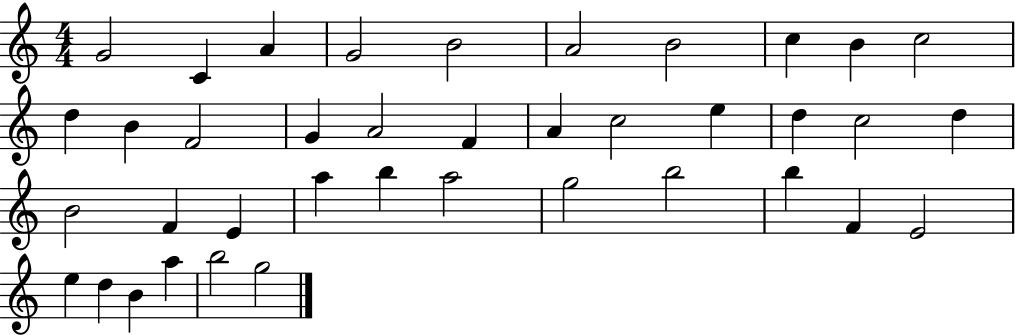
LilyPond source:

{
  \clef treble
  \numericTimeSignature
  \time 4/4
  \key c \major
  g'2 c'4 a'4 | g'2 b'2 | a'2 b'2 | c''4 b'4 c''2 | \break d''4 b'4 f'2 | g'4 a'2 f'4 | a'4 c''2 e''4 | d''4 c''2 d''4 | \break b'2 f'4 e'4 | a''4 b''4 a''2 | g''2 b''2 | b''4 f'4 e'2 | \break e''4 d''4 b'4 a''4 | b''2 g''2 | \bar "|."
}